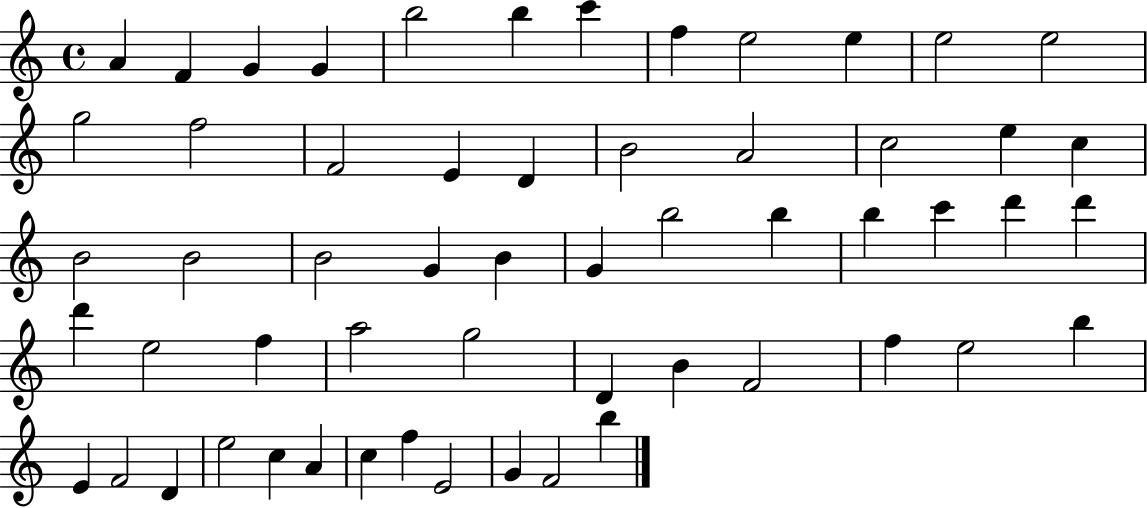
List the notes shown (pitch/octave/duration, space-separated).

A4/q F4/q G4/q G4/q B5/h B5/q C6/q F5/q E5/h E5/q E5/h E5/h G5/h F5/h F4/h E4/q D4/q B4/h A4/h C5/h E5/q C5/q B4/h B4/h B4/h G4/q B4/q G4/q B5/h B5/q B5/q C6/q D6/q D6/q D6/q E5/h F5/q A5/h G5/h D4/q B4/q F4/h F5/q E5/h B5/q E4/q F4/h D4/q E5/h C5/q A4/q C5/q F5/q E4/h G4/q F4/h B5/q